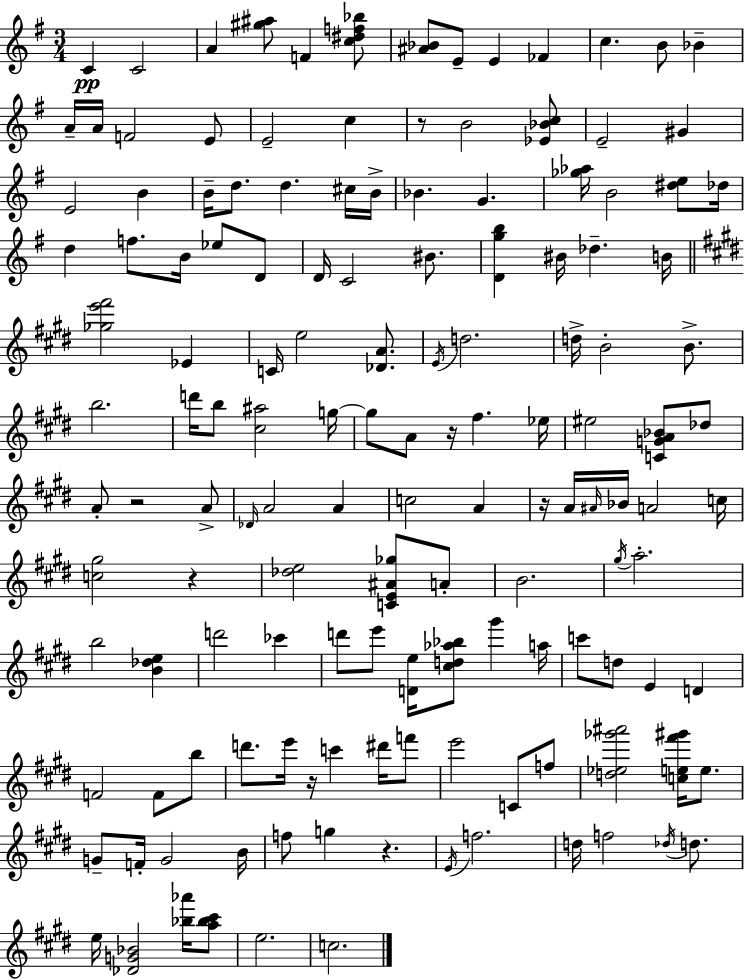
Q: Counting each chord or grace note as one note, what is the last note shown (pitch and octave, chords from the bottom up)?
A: C5